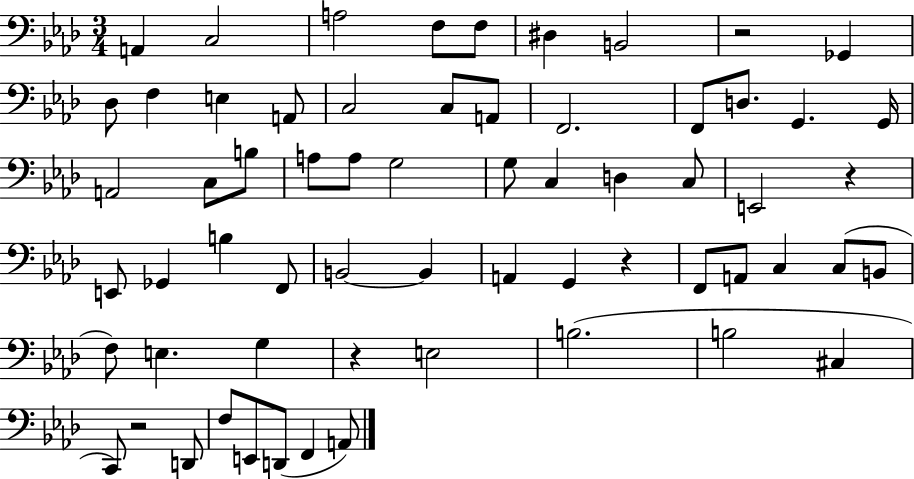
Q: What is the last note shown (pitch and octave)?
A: A2